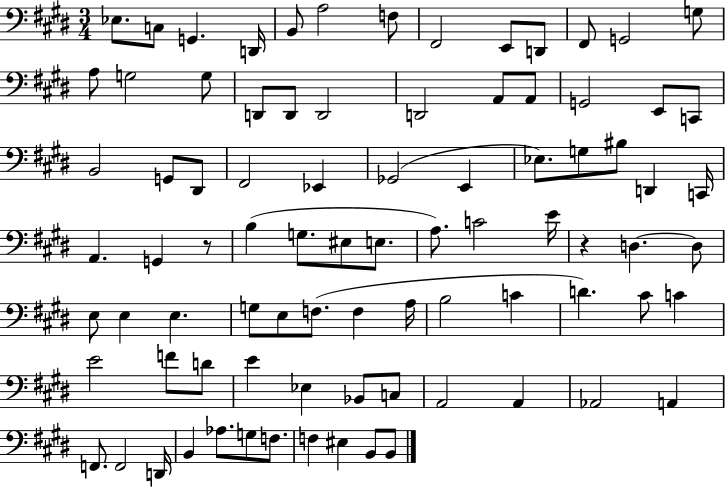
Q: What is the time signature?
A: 3/4